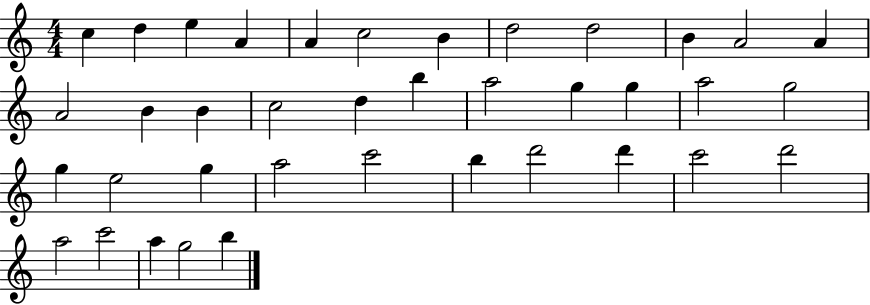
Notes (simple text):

C5/q D5/q E5/q A4/q A4/q C5/h B4/q D5/h D5/h B4/q A4/h A4/q A4/h B4/q B4/q C5/h D5/q B5/q A5/h G5/q G5/q A5/h G5/h G5/q E5/h G5/q A5/h C6/h B5/q D6/h D6/q C6/h D6/h A5/h C6/h A5/q G5/h B5/q